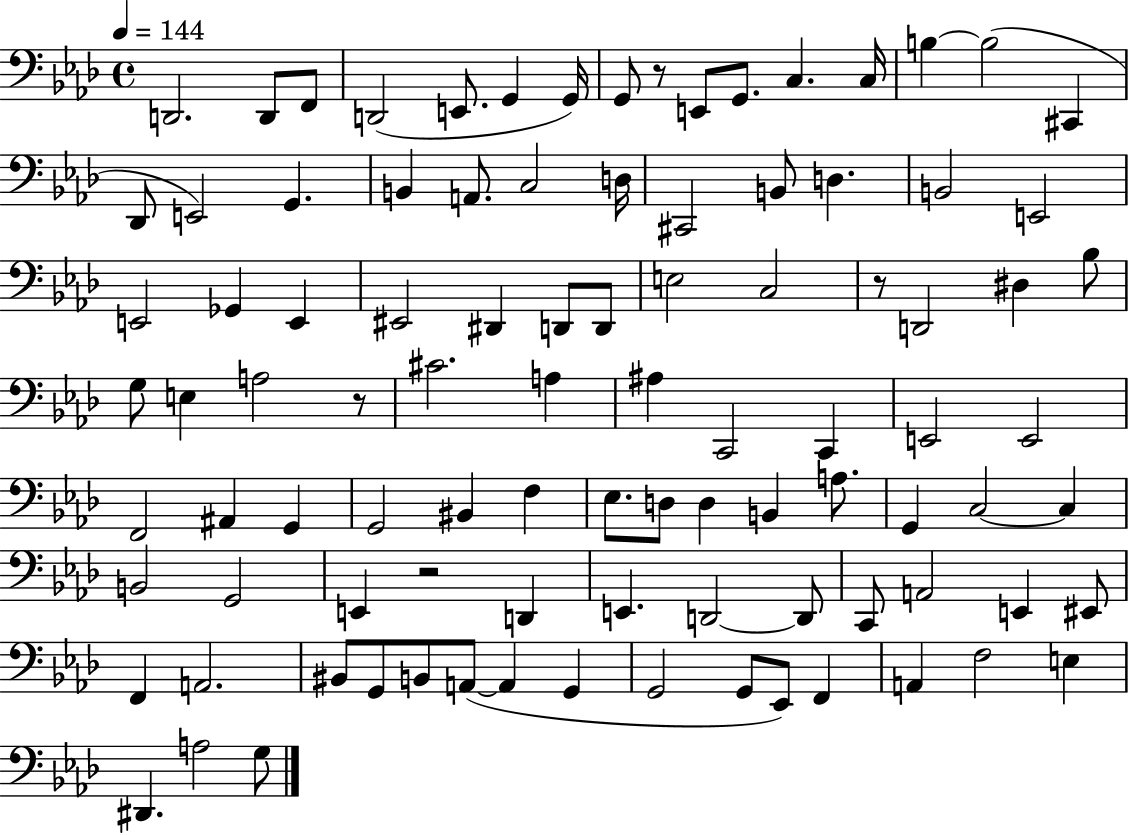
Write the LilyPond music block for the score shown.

{
  \clef bass
  \time 4/4
  \defaultTimeSignature
  \key aes \major
  \tempo 4 = 144
  d,2. d,8 f,8 | d,2( e,8. g,4 g,16) | g,8 r8 e,8 g,8. c4. c16 | b4~ b2( cis,4 | \break des,8 e,2) g,4. | b,4 a,8. c2 d16 | cis,2 b,8 d4. | b,2 e,2 | \break e,2 ges,4 e,4 | eis,2 dis,4 d,8 d,8 | e2 c2 | r8 d,2 dis4 bes8 | \break g8 e4 a2 r8 | cis'2. a4 | ais4 c,2 c,4 | e,2 e,2 | \break f,2 ais,4 g,4 | g,2 bis,4 f4 | ees8. d8 d4 b,4 a8. | g,4 c2~ c4 | \break b,2 g,2 | e,4 r2 d,4 | e,4. d,2~ d,8 | c,8 a,2 e,4 eis,8 | \break f,4 a,2. | bis,8 g,8 b,8 a,8~( a,4 g,4 | g,2 g,8 ees,8) f,4 | a,4 f2 e4 | \break dis,4. a2 g8 | \bar "|."
}